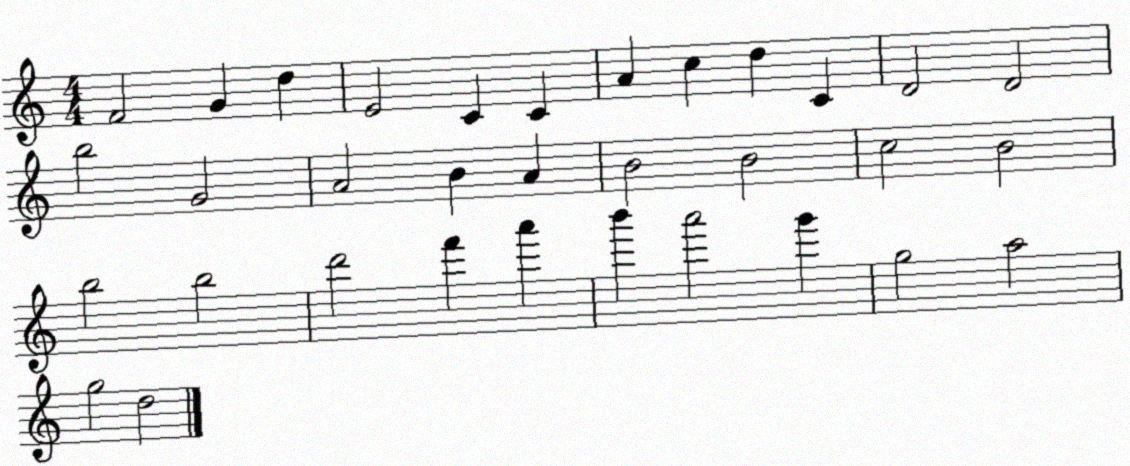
X:1
T:
M:4/4
L:1/8
K:C
F4 G2 d2 | E4 C2 C2 | A2 c2 d2 C2 | D4 D4 |
b4 G4 | A4 B2 A2 | B4 B4 | c4 B4 |
b4 b4 | d'4 f'2 a'2 | b'2 a'4 g'2 | g4 a4 |
g4 d4 |]